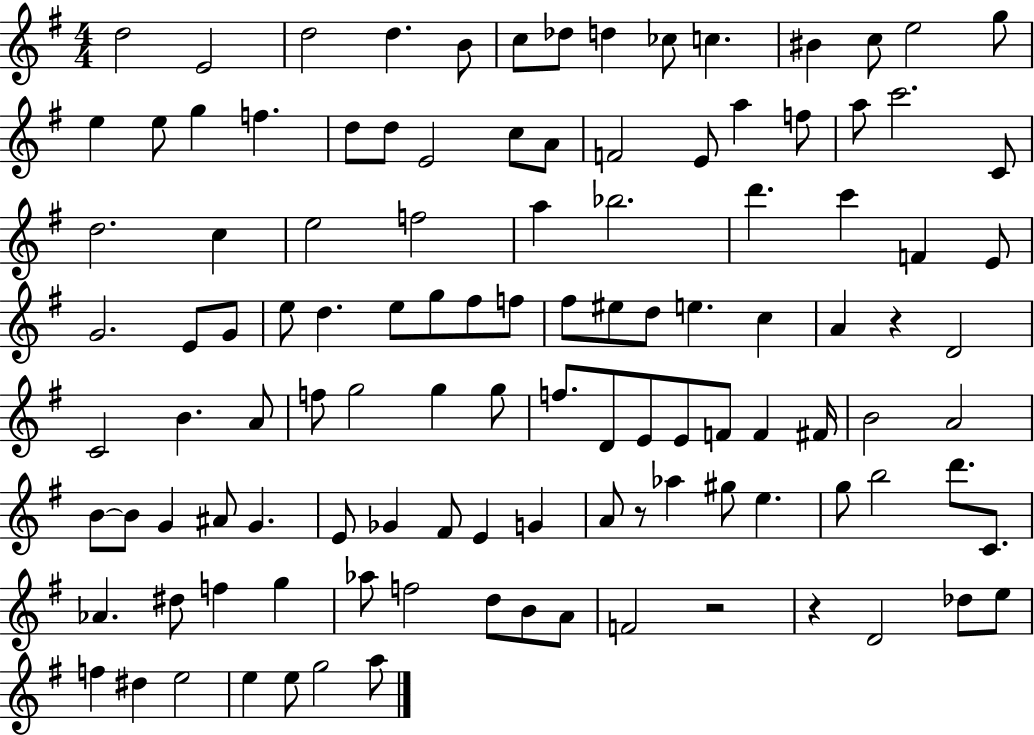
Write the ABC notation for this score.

X:1
T:
M:4/4
L:1/8
K:G
d4 E4 | d4 d3 B | c _d =d2 _c =c3 | ^B2 c e4 g |
e2 e g2 =f3 | d d E4 c A | =F4 E a2 =f | a c'6 C |
d6 c2 | e4 =f4 | a2 _b6 | d'3 c'2 =F2 E |
G6 E G | e d3 e g f =f | f ^e d =e3 c2 | A2 z2 D4 |
C4 B3 A | =f g4 g2 g | =f3/2 D E E =F =F2 ^F/2 | B4 A4 |
B- B G2 ^A G3 | E _G2 F E2 =G2 | A z _a2 ^g e3 | g b4 d'3/2 C3/2 |
_A3 ^d =f2 g2 | _a =f4 d B =A | =F4 z4 | z2 D4 _d e |
=f2 ^d2 e4 | e2 e g4 a |]